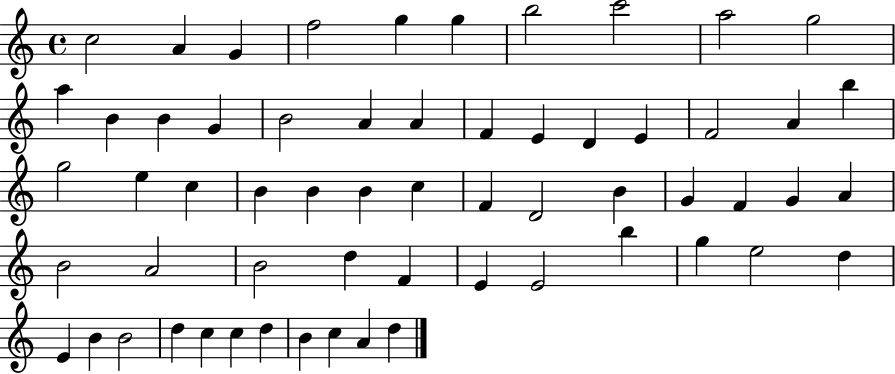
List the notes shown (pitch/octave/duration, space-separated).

C5/h A4/q G4/q F5/h G5/q G5/q B5/h C6/h A5/h G5/h A5/q B4/q B4/q G4/q B4/h A4/q A4/q F4/q E4/q D4/q E4/q F4/h A4/q B5/q G5/h E5/q C5/q B4/q B4/q B4/q C5/q F4/q D4/h B4/q G4/q F4/q G4/q A4/q B4/h A4/h B4/h D5/q F4/q E4/q E4/h B5/q G5/q E5/h D5/q E4/q B4/q B4/h D5/q C5/q C5/q D5/q B4/q C5/q A4/q D5/q